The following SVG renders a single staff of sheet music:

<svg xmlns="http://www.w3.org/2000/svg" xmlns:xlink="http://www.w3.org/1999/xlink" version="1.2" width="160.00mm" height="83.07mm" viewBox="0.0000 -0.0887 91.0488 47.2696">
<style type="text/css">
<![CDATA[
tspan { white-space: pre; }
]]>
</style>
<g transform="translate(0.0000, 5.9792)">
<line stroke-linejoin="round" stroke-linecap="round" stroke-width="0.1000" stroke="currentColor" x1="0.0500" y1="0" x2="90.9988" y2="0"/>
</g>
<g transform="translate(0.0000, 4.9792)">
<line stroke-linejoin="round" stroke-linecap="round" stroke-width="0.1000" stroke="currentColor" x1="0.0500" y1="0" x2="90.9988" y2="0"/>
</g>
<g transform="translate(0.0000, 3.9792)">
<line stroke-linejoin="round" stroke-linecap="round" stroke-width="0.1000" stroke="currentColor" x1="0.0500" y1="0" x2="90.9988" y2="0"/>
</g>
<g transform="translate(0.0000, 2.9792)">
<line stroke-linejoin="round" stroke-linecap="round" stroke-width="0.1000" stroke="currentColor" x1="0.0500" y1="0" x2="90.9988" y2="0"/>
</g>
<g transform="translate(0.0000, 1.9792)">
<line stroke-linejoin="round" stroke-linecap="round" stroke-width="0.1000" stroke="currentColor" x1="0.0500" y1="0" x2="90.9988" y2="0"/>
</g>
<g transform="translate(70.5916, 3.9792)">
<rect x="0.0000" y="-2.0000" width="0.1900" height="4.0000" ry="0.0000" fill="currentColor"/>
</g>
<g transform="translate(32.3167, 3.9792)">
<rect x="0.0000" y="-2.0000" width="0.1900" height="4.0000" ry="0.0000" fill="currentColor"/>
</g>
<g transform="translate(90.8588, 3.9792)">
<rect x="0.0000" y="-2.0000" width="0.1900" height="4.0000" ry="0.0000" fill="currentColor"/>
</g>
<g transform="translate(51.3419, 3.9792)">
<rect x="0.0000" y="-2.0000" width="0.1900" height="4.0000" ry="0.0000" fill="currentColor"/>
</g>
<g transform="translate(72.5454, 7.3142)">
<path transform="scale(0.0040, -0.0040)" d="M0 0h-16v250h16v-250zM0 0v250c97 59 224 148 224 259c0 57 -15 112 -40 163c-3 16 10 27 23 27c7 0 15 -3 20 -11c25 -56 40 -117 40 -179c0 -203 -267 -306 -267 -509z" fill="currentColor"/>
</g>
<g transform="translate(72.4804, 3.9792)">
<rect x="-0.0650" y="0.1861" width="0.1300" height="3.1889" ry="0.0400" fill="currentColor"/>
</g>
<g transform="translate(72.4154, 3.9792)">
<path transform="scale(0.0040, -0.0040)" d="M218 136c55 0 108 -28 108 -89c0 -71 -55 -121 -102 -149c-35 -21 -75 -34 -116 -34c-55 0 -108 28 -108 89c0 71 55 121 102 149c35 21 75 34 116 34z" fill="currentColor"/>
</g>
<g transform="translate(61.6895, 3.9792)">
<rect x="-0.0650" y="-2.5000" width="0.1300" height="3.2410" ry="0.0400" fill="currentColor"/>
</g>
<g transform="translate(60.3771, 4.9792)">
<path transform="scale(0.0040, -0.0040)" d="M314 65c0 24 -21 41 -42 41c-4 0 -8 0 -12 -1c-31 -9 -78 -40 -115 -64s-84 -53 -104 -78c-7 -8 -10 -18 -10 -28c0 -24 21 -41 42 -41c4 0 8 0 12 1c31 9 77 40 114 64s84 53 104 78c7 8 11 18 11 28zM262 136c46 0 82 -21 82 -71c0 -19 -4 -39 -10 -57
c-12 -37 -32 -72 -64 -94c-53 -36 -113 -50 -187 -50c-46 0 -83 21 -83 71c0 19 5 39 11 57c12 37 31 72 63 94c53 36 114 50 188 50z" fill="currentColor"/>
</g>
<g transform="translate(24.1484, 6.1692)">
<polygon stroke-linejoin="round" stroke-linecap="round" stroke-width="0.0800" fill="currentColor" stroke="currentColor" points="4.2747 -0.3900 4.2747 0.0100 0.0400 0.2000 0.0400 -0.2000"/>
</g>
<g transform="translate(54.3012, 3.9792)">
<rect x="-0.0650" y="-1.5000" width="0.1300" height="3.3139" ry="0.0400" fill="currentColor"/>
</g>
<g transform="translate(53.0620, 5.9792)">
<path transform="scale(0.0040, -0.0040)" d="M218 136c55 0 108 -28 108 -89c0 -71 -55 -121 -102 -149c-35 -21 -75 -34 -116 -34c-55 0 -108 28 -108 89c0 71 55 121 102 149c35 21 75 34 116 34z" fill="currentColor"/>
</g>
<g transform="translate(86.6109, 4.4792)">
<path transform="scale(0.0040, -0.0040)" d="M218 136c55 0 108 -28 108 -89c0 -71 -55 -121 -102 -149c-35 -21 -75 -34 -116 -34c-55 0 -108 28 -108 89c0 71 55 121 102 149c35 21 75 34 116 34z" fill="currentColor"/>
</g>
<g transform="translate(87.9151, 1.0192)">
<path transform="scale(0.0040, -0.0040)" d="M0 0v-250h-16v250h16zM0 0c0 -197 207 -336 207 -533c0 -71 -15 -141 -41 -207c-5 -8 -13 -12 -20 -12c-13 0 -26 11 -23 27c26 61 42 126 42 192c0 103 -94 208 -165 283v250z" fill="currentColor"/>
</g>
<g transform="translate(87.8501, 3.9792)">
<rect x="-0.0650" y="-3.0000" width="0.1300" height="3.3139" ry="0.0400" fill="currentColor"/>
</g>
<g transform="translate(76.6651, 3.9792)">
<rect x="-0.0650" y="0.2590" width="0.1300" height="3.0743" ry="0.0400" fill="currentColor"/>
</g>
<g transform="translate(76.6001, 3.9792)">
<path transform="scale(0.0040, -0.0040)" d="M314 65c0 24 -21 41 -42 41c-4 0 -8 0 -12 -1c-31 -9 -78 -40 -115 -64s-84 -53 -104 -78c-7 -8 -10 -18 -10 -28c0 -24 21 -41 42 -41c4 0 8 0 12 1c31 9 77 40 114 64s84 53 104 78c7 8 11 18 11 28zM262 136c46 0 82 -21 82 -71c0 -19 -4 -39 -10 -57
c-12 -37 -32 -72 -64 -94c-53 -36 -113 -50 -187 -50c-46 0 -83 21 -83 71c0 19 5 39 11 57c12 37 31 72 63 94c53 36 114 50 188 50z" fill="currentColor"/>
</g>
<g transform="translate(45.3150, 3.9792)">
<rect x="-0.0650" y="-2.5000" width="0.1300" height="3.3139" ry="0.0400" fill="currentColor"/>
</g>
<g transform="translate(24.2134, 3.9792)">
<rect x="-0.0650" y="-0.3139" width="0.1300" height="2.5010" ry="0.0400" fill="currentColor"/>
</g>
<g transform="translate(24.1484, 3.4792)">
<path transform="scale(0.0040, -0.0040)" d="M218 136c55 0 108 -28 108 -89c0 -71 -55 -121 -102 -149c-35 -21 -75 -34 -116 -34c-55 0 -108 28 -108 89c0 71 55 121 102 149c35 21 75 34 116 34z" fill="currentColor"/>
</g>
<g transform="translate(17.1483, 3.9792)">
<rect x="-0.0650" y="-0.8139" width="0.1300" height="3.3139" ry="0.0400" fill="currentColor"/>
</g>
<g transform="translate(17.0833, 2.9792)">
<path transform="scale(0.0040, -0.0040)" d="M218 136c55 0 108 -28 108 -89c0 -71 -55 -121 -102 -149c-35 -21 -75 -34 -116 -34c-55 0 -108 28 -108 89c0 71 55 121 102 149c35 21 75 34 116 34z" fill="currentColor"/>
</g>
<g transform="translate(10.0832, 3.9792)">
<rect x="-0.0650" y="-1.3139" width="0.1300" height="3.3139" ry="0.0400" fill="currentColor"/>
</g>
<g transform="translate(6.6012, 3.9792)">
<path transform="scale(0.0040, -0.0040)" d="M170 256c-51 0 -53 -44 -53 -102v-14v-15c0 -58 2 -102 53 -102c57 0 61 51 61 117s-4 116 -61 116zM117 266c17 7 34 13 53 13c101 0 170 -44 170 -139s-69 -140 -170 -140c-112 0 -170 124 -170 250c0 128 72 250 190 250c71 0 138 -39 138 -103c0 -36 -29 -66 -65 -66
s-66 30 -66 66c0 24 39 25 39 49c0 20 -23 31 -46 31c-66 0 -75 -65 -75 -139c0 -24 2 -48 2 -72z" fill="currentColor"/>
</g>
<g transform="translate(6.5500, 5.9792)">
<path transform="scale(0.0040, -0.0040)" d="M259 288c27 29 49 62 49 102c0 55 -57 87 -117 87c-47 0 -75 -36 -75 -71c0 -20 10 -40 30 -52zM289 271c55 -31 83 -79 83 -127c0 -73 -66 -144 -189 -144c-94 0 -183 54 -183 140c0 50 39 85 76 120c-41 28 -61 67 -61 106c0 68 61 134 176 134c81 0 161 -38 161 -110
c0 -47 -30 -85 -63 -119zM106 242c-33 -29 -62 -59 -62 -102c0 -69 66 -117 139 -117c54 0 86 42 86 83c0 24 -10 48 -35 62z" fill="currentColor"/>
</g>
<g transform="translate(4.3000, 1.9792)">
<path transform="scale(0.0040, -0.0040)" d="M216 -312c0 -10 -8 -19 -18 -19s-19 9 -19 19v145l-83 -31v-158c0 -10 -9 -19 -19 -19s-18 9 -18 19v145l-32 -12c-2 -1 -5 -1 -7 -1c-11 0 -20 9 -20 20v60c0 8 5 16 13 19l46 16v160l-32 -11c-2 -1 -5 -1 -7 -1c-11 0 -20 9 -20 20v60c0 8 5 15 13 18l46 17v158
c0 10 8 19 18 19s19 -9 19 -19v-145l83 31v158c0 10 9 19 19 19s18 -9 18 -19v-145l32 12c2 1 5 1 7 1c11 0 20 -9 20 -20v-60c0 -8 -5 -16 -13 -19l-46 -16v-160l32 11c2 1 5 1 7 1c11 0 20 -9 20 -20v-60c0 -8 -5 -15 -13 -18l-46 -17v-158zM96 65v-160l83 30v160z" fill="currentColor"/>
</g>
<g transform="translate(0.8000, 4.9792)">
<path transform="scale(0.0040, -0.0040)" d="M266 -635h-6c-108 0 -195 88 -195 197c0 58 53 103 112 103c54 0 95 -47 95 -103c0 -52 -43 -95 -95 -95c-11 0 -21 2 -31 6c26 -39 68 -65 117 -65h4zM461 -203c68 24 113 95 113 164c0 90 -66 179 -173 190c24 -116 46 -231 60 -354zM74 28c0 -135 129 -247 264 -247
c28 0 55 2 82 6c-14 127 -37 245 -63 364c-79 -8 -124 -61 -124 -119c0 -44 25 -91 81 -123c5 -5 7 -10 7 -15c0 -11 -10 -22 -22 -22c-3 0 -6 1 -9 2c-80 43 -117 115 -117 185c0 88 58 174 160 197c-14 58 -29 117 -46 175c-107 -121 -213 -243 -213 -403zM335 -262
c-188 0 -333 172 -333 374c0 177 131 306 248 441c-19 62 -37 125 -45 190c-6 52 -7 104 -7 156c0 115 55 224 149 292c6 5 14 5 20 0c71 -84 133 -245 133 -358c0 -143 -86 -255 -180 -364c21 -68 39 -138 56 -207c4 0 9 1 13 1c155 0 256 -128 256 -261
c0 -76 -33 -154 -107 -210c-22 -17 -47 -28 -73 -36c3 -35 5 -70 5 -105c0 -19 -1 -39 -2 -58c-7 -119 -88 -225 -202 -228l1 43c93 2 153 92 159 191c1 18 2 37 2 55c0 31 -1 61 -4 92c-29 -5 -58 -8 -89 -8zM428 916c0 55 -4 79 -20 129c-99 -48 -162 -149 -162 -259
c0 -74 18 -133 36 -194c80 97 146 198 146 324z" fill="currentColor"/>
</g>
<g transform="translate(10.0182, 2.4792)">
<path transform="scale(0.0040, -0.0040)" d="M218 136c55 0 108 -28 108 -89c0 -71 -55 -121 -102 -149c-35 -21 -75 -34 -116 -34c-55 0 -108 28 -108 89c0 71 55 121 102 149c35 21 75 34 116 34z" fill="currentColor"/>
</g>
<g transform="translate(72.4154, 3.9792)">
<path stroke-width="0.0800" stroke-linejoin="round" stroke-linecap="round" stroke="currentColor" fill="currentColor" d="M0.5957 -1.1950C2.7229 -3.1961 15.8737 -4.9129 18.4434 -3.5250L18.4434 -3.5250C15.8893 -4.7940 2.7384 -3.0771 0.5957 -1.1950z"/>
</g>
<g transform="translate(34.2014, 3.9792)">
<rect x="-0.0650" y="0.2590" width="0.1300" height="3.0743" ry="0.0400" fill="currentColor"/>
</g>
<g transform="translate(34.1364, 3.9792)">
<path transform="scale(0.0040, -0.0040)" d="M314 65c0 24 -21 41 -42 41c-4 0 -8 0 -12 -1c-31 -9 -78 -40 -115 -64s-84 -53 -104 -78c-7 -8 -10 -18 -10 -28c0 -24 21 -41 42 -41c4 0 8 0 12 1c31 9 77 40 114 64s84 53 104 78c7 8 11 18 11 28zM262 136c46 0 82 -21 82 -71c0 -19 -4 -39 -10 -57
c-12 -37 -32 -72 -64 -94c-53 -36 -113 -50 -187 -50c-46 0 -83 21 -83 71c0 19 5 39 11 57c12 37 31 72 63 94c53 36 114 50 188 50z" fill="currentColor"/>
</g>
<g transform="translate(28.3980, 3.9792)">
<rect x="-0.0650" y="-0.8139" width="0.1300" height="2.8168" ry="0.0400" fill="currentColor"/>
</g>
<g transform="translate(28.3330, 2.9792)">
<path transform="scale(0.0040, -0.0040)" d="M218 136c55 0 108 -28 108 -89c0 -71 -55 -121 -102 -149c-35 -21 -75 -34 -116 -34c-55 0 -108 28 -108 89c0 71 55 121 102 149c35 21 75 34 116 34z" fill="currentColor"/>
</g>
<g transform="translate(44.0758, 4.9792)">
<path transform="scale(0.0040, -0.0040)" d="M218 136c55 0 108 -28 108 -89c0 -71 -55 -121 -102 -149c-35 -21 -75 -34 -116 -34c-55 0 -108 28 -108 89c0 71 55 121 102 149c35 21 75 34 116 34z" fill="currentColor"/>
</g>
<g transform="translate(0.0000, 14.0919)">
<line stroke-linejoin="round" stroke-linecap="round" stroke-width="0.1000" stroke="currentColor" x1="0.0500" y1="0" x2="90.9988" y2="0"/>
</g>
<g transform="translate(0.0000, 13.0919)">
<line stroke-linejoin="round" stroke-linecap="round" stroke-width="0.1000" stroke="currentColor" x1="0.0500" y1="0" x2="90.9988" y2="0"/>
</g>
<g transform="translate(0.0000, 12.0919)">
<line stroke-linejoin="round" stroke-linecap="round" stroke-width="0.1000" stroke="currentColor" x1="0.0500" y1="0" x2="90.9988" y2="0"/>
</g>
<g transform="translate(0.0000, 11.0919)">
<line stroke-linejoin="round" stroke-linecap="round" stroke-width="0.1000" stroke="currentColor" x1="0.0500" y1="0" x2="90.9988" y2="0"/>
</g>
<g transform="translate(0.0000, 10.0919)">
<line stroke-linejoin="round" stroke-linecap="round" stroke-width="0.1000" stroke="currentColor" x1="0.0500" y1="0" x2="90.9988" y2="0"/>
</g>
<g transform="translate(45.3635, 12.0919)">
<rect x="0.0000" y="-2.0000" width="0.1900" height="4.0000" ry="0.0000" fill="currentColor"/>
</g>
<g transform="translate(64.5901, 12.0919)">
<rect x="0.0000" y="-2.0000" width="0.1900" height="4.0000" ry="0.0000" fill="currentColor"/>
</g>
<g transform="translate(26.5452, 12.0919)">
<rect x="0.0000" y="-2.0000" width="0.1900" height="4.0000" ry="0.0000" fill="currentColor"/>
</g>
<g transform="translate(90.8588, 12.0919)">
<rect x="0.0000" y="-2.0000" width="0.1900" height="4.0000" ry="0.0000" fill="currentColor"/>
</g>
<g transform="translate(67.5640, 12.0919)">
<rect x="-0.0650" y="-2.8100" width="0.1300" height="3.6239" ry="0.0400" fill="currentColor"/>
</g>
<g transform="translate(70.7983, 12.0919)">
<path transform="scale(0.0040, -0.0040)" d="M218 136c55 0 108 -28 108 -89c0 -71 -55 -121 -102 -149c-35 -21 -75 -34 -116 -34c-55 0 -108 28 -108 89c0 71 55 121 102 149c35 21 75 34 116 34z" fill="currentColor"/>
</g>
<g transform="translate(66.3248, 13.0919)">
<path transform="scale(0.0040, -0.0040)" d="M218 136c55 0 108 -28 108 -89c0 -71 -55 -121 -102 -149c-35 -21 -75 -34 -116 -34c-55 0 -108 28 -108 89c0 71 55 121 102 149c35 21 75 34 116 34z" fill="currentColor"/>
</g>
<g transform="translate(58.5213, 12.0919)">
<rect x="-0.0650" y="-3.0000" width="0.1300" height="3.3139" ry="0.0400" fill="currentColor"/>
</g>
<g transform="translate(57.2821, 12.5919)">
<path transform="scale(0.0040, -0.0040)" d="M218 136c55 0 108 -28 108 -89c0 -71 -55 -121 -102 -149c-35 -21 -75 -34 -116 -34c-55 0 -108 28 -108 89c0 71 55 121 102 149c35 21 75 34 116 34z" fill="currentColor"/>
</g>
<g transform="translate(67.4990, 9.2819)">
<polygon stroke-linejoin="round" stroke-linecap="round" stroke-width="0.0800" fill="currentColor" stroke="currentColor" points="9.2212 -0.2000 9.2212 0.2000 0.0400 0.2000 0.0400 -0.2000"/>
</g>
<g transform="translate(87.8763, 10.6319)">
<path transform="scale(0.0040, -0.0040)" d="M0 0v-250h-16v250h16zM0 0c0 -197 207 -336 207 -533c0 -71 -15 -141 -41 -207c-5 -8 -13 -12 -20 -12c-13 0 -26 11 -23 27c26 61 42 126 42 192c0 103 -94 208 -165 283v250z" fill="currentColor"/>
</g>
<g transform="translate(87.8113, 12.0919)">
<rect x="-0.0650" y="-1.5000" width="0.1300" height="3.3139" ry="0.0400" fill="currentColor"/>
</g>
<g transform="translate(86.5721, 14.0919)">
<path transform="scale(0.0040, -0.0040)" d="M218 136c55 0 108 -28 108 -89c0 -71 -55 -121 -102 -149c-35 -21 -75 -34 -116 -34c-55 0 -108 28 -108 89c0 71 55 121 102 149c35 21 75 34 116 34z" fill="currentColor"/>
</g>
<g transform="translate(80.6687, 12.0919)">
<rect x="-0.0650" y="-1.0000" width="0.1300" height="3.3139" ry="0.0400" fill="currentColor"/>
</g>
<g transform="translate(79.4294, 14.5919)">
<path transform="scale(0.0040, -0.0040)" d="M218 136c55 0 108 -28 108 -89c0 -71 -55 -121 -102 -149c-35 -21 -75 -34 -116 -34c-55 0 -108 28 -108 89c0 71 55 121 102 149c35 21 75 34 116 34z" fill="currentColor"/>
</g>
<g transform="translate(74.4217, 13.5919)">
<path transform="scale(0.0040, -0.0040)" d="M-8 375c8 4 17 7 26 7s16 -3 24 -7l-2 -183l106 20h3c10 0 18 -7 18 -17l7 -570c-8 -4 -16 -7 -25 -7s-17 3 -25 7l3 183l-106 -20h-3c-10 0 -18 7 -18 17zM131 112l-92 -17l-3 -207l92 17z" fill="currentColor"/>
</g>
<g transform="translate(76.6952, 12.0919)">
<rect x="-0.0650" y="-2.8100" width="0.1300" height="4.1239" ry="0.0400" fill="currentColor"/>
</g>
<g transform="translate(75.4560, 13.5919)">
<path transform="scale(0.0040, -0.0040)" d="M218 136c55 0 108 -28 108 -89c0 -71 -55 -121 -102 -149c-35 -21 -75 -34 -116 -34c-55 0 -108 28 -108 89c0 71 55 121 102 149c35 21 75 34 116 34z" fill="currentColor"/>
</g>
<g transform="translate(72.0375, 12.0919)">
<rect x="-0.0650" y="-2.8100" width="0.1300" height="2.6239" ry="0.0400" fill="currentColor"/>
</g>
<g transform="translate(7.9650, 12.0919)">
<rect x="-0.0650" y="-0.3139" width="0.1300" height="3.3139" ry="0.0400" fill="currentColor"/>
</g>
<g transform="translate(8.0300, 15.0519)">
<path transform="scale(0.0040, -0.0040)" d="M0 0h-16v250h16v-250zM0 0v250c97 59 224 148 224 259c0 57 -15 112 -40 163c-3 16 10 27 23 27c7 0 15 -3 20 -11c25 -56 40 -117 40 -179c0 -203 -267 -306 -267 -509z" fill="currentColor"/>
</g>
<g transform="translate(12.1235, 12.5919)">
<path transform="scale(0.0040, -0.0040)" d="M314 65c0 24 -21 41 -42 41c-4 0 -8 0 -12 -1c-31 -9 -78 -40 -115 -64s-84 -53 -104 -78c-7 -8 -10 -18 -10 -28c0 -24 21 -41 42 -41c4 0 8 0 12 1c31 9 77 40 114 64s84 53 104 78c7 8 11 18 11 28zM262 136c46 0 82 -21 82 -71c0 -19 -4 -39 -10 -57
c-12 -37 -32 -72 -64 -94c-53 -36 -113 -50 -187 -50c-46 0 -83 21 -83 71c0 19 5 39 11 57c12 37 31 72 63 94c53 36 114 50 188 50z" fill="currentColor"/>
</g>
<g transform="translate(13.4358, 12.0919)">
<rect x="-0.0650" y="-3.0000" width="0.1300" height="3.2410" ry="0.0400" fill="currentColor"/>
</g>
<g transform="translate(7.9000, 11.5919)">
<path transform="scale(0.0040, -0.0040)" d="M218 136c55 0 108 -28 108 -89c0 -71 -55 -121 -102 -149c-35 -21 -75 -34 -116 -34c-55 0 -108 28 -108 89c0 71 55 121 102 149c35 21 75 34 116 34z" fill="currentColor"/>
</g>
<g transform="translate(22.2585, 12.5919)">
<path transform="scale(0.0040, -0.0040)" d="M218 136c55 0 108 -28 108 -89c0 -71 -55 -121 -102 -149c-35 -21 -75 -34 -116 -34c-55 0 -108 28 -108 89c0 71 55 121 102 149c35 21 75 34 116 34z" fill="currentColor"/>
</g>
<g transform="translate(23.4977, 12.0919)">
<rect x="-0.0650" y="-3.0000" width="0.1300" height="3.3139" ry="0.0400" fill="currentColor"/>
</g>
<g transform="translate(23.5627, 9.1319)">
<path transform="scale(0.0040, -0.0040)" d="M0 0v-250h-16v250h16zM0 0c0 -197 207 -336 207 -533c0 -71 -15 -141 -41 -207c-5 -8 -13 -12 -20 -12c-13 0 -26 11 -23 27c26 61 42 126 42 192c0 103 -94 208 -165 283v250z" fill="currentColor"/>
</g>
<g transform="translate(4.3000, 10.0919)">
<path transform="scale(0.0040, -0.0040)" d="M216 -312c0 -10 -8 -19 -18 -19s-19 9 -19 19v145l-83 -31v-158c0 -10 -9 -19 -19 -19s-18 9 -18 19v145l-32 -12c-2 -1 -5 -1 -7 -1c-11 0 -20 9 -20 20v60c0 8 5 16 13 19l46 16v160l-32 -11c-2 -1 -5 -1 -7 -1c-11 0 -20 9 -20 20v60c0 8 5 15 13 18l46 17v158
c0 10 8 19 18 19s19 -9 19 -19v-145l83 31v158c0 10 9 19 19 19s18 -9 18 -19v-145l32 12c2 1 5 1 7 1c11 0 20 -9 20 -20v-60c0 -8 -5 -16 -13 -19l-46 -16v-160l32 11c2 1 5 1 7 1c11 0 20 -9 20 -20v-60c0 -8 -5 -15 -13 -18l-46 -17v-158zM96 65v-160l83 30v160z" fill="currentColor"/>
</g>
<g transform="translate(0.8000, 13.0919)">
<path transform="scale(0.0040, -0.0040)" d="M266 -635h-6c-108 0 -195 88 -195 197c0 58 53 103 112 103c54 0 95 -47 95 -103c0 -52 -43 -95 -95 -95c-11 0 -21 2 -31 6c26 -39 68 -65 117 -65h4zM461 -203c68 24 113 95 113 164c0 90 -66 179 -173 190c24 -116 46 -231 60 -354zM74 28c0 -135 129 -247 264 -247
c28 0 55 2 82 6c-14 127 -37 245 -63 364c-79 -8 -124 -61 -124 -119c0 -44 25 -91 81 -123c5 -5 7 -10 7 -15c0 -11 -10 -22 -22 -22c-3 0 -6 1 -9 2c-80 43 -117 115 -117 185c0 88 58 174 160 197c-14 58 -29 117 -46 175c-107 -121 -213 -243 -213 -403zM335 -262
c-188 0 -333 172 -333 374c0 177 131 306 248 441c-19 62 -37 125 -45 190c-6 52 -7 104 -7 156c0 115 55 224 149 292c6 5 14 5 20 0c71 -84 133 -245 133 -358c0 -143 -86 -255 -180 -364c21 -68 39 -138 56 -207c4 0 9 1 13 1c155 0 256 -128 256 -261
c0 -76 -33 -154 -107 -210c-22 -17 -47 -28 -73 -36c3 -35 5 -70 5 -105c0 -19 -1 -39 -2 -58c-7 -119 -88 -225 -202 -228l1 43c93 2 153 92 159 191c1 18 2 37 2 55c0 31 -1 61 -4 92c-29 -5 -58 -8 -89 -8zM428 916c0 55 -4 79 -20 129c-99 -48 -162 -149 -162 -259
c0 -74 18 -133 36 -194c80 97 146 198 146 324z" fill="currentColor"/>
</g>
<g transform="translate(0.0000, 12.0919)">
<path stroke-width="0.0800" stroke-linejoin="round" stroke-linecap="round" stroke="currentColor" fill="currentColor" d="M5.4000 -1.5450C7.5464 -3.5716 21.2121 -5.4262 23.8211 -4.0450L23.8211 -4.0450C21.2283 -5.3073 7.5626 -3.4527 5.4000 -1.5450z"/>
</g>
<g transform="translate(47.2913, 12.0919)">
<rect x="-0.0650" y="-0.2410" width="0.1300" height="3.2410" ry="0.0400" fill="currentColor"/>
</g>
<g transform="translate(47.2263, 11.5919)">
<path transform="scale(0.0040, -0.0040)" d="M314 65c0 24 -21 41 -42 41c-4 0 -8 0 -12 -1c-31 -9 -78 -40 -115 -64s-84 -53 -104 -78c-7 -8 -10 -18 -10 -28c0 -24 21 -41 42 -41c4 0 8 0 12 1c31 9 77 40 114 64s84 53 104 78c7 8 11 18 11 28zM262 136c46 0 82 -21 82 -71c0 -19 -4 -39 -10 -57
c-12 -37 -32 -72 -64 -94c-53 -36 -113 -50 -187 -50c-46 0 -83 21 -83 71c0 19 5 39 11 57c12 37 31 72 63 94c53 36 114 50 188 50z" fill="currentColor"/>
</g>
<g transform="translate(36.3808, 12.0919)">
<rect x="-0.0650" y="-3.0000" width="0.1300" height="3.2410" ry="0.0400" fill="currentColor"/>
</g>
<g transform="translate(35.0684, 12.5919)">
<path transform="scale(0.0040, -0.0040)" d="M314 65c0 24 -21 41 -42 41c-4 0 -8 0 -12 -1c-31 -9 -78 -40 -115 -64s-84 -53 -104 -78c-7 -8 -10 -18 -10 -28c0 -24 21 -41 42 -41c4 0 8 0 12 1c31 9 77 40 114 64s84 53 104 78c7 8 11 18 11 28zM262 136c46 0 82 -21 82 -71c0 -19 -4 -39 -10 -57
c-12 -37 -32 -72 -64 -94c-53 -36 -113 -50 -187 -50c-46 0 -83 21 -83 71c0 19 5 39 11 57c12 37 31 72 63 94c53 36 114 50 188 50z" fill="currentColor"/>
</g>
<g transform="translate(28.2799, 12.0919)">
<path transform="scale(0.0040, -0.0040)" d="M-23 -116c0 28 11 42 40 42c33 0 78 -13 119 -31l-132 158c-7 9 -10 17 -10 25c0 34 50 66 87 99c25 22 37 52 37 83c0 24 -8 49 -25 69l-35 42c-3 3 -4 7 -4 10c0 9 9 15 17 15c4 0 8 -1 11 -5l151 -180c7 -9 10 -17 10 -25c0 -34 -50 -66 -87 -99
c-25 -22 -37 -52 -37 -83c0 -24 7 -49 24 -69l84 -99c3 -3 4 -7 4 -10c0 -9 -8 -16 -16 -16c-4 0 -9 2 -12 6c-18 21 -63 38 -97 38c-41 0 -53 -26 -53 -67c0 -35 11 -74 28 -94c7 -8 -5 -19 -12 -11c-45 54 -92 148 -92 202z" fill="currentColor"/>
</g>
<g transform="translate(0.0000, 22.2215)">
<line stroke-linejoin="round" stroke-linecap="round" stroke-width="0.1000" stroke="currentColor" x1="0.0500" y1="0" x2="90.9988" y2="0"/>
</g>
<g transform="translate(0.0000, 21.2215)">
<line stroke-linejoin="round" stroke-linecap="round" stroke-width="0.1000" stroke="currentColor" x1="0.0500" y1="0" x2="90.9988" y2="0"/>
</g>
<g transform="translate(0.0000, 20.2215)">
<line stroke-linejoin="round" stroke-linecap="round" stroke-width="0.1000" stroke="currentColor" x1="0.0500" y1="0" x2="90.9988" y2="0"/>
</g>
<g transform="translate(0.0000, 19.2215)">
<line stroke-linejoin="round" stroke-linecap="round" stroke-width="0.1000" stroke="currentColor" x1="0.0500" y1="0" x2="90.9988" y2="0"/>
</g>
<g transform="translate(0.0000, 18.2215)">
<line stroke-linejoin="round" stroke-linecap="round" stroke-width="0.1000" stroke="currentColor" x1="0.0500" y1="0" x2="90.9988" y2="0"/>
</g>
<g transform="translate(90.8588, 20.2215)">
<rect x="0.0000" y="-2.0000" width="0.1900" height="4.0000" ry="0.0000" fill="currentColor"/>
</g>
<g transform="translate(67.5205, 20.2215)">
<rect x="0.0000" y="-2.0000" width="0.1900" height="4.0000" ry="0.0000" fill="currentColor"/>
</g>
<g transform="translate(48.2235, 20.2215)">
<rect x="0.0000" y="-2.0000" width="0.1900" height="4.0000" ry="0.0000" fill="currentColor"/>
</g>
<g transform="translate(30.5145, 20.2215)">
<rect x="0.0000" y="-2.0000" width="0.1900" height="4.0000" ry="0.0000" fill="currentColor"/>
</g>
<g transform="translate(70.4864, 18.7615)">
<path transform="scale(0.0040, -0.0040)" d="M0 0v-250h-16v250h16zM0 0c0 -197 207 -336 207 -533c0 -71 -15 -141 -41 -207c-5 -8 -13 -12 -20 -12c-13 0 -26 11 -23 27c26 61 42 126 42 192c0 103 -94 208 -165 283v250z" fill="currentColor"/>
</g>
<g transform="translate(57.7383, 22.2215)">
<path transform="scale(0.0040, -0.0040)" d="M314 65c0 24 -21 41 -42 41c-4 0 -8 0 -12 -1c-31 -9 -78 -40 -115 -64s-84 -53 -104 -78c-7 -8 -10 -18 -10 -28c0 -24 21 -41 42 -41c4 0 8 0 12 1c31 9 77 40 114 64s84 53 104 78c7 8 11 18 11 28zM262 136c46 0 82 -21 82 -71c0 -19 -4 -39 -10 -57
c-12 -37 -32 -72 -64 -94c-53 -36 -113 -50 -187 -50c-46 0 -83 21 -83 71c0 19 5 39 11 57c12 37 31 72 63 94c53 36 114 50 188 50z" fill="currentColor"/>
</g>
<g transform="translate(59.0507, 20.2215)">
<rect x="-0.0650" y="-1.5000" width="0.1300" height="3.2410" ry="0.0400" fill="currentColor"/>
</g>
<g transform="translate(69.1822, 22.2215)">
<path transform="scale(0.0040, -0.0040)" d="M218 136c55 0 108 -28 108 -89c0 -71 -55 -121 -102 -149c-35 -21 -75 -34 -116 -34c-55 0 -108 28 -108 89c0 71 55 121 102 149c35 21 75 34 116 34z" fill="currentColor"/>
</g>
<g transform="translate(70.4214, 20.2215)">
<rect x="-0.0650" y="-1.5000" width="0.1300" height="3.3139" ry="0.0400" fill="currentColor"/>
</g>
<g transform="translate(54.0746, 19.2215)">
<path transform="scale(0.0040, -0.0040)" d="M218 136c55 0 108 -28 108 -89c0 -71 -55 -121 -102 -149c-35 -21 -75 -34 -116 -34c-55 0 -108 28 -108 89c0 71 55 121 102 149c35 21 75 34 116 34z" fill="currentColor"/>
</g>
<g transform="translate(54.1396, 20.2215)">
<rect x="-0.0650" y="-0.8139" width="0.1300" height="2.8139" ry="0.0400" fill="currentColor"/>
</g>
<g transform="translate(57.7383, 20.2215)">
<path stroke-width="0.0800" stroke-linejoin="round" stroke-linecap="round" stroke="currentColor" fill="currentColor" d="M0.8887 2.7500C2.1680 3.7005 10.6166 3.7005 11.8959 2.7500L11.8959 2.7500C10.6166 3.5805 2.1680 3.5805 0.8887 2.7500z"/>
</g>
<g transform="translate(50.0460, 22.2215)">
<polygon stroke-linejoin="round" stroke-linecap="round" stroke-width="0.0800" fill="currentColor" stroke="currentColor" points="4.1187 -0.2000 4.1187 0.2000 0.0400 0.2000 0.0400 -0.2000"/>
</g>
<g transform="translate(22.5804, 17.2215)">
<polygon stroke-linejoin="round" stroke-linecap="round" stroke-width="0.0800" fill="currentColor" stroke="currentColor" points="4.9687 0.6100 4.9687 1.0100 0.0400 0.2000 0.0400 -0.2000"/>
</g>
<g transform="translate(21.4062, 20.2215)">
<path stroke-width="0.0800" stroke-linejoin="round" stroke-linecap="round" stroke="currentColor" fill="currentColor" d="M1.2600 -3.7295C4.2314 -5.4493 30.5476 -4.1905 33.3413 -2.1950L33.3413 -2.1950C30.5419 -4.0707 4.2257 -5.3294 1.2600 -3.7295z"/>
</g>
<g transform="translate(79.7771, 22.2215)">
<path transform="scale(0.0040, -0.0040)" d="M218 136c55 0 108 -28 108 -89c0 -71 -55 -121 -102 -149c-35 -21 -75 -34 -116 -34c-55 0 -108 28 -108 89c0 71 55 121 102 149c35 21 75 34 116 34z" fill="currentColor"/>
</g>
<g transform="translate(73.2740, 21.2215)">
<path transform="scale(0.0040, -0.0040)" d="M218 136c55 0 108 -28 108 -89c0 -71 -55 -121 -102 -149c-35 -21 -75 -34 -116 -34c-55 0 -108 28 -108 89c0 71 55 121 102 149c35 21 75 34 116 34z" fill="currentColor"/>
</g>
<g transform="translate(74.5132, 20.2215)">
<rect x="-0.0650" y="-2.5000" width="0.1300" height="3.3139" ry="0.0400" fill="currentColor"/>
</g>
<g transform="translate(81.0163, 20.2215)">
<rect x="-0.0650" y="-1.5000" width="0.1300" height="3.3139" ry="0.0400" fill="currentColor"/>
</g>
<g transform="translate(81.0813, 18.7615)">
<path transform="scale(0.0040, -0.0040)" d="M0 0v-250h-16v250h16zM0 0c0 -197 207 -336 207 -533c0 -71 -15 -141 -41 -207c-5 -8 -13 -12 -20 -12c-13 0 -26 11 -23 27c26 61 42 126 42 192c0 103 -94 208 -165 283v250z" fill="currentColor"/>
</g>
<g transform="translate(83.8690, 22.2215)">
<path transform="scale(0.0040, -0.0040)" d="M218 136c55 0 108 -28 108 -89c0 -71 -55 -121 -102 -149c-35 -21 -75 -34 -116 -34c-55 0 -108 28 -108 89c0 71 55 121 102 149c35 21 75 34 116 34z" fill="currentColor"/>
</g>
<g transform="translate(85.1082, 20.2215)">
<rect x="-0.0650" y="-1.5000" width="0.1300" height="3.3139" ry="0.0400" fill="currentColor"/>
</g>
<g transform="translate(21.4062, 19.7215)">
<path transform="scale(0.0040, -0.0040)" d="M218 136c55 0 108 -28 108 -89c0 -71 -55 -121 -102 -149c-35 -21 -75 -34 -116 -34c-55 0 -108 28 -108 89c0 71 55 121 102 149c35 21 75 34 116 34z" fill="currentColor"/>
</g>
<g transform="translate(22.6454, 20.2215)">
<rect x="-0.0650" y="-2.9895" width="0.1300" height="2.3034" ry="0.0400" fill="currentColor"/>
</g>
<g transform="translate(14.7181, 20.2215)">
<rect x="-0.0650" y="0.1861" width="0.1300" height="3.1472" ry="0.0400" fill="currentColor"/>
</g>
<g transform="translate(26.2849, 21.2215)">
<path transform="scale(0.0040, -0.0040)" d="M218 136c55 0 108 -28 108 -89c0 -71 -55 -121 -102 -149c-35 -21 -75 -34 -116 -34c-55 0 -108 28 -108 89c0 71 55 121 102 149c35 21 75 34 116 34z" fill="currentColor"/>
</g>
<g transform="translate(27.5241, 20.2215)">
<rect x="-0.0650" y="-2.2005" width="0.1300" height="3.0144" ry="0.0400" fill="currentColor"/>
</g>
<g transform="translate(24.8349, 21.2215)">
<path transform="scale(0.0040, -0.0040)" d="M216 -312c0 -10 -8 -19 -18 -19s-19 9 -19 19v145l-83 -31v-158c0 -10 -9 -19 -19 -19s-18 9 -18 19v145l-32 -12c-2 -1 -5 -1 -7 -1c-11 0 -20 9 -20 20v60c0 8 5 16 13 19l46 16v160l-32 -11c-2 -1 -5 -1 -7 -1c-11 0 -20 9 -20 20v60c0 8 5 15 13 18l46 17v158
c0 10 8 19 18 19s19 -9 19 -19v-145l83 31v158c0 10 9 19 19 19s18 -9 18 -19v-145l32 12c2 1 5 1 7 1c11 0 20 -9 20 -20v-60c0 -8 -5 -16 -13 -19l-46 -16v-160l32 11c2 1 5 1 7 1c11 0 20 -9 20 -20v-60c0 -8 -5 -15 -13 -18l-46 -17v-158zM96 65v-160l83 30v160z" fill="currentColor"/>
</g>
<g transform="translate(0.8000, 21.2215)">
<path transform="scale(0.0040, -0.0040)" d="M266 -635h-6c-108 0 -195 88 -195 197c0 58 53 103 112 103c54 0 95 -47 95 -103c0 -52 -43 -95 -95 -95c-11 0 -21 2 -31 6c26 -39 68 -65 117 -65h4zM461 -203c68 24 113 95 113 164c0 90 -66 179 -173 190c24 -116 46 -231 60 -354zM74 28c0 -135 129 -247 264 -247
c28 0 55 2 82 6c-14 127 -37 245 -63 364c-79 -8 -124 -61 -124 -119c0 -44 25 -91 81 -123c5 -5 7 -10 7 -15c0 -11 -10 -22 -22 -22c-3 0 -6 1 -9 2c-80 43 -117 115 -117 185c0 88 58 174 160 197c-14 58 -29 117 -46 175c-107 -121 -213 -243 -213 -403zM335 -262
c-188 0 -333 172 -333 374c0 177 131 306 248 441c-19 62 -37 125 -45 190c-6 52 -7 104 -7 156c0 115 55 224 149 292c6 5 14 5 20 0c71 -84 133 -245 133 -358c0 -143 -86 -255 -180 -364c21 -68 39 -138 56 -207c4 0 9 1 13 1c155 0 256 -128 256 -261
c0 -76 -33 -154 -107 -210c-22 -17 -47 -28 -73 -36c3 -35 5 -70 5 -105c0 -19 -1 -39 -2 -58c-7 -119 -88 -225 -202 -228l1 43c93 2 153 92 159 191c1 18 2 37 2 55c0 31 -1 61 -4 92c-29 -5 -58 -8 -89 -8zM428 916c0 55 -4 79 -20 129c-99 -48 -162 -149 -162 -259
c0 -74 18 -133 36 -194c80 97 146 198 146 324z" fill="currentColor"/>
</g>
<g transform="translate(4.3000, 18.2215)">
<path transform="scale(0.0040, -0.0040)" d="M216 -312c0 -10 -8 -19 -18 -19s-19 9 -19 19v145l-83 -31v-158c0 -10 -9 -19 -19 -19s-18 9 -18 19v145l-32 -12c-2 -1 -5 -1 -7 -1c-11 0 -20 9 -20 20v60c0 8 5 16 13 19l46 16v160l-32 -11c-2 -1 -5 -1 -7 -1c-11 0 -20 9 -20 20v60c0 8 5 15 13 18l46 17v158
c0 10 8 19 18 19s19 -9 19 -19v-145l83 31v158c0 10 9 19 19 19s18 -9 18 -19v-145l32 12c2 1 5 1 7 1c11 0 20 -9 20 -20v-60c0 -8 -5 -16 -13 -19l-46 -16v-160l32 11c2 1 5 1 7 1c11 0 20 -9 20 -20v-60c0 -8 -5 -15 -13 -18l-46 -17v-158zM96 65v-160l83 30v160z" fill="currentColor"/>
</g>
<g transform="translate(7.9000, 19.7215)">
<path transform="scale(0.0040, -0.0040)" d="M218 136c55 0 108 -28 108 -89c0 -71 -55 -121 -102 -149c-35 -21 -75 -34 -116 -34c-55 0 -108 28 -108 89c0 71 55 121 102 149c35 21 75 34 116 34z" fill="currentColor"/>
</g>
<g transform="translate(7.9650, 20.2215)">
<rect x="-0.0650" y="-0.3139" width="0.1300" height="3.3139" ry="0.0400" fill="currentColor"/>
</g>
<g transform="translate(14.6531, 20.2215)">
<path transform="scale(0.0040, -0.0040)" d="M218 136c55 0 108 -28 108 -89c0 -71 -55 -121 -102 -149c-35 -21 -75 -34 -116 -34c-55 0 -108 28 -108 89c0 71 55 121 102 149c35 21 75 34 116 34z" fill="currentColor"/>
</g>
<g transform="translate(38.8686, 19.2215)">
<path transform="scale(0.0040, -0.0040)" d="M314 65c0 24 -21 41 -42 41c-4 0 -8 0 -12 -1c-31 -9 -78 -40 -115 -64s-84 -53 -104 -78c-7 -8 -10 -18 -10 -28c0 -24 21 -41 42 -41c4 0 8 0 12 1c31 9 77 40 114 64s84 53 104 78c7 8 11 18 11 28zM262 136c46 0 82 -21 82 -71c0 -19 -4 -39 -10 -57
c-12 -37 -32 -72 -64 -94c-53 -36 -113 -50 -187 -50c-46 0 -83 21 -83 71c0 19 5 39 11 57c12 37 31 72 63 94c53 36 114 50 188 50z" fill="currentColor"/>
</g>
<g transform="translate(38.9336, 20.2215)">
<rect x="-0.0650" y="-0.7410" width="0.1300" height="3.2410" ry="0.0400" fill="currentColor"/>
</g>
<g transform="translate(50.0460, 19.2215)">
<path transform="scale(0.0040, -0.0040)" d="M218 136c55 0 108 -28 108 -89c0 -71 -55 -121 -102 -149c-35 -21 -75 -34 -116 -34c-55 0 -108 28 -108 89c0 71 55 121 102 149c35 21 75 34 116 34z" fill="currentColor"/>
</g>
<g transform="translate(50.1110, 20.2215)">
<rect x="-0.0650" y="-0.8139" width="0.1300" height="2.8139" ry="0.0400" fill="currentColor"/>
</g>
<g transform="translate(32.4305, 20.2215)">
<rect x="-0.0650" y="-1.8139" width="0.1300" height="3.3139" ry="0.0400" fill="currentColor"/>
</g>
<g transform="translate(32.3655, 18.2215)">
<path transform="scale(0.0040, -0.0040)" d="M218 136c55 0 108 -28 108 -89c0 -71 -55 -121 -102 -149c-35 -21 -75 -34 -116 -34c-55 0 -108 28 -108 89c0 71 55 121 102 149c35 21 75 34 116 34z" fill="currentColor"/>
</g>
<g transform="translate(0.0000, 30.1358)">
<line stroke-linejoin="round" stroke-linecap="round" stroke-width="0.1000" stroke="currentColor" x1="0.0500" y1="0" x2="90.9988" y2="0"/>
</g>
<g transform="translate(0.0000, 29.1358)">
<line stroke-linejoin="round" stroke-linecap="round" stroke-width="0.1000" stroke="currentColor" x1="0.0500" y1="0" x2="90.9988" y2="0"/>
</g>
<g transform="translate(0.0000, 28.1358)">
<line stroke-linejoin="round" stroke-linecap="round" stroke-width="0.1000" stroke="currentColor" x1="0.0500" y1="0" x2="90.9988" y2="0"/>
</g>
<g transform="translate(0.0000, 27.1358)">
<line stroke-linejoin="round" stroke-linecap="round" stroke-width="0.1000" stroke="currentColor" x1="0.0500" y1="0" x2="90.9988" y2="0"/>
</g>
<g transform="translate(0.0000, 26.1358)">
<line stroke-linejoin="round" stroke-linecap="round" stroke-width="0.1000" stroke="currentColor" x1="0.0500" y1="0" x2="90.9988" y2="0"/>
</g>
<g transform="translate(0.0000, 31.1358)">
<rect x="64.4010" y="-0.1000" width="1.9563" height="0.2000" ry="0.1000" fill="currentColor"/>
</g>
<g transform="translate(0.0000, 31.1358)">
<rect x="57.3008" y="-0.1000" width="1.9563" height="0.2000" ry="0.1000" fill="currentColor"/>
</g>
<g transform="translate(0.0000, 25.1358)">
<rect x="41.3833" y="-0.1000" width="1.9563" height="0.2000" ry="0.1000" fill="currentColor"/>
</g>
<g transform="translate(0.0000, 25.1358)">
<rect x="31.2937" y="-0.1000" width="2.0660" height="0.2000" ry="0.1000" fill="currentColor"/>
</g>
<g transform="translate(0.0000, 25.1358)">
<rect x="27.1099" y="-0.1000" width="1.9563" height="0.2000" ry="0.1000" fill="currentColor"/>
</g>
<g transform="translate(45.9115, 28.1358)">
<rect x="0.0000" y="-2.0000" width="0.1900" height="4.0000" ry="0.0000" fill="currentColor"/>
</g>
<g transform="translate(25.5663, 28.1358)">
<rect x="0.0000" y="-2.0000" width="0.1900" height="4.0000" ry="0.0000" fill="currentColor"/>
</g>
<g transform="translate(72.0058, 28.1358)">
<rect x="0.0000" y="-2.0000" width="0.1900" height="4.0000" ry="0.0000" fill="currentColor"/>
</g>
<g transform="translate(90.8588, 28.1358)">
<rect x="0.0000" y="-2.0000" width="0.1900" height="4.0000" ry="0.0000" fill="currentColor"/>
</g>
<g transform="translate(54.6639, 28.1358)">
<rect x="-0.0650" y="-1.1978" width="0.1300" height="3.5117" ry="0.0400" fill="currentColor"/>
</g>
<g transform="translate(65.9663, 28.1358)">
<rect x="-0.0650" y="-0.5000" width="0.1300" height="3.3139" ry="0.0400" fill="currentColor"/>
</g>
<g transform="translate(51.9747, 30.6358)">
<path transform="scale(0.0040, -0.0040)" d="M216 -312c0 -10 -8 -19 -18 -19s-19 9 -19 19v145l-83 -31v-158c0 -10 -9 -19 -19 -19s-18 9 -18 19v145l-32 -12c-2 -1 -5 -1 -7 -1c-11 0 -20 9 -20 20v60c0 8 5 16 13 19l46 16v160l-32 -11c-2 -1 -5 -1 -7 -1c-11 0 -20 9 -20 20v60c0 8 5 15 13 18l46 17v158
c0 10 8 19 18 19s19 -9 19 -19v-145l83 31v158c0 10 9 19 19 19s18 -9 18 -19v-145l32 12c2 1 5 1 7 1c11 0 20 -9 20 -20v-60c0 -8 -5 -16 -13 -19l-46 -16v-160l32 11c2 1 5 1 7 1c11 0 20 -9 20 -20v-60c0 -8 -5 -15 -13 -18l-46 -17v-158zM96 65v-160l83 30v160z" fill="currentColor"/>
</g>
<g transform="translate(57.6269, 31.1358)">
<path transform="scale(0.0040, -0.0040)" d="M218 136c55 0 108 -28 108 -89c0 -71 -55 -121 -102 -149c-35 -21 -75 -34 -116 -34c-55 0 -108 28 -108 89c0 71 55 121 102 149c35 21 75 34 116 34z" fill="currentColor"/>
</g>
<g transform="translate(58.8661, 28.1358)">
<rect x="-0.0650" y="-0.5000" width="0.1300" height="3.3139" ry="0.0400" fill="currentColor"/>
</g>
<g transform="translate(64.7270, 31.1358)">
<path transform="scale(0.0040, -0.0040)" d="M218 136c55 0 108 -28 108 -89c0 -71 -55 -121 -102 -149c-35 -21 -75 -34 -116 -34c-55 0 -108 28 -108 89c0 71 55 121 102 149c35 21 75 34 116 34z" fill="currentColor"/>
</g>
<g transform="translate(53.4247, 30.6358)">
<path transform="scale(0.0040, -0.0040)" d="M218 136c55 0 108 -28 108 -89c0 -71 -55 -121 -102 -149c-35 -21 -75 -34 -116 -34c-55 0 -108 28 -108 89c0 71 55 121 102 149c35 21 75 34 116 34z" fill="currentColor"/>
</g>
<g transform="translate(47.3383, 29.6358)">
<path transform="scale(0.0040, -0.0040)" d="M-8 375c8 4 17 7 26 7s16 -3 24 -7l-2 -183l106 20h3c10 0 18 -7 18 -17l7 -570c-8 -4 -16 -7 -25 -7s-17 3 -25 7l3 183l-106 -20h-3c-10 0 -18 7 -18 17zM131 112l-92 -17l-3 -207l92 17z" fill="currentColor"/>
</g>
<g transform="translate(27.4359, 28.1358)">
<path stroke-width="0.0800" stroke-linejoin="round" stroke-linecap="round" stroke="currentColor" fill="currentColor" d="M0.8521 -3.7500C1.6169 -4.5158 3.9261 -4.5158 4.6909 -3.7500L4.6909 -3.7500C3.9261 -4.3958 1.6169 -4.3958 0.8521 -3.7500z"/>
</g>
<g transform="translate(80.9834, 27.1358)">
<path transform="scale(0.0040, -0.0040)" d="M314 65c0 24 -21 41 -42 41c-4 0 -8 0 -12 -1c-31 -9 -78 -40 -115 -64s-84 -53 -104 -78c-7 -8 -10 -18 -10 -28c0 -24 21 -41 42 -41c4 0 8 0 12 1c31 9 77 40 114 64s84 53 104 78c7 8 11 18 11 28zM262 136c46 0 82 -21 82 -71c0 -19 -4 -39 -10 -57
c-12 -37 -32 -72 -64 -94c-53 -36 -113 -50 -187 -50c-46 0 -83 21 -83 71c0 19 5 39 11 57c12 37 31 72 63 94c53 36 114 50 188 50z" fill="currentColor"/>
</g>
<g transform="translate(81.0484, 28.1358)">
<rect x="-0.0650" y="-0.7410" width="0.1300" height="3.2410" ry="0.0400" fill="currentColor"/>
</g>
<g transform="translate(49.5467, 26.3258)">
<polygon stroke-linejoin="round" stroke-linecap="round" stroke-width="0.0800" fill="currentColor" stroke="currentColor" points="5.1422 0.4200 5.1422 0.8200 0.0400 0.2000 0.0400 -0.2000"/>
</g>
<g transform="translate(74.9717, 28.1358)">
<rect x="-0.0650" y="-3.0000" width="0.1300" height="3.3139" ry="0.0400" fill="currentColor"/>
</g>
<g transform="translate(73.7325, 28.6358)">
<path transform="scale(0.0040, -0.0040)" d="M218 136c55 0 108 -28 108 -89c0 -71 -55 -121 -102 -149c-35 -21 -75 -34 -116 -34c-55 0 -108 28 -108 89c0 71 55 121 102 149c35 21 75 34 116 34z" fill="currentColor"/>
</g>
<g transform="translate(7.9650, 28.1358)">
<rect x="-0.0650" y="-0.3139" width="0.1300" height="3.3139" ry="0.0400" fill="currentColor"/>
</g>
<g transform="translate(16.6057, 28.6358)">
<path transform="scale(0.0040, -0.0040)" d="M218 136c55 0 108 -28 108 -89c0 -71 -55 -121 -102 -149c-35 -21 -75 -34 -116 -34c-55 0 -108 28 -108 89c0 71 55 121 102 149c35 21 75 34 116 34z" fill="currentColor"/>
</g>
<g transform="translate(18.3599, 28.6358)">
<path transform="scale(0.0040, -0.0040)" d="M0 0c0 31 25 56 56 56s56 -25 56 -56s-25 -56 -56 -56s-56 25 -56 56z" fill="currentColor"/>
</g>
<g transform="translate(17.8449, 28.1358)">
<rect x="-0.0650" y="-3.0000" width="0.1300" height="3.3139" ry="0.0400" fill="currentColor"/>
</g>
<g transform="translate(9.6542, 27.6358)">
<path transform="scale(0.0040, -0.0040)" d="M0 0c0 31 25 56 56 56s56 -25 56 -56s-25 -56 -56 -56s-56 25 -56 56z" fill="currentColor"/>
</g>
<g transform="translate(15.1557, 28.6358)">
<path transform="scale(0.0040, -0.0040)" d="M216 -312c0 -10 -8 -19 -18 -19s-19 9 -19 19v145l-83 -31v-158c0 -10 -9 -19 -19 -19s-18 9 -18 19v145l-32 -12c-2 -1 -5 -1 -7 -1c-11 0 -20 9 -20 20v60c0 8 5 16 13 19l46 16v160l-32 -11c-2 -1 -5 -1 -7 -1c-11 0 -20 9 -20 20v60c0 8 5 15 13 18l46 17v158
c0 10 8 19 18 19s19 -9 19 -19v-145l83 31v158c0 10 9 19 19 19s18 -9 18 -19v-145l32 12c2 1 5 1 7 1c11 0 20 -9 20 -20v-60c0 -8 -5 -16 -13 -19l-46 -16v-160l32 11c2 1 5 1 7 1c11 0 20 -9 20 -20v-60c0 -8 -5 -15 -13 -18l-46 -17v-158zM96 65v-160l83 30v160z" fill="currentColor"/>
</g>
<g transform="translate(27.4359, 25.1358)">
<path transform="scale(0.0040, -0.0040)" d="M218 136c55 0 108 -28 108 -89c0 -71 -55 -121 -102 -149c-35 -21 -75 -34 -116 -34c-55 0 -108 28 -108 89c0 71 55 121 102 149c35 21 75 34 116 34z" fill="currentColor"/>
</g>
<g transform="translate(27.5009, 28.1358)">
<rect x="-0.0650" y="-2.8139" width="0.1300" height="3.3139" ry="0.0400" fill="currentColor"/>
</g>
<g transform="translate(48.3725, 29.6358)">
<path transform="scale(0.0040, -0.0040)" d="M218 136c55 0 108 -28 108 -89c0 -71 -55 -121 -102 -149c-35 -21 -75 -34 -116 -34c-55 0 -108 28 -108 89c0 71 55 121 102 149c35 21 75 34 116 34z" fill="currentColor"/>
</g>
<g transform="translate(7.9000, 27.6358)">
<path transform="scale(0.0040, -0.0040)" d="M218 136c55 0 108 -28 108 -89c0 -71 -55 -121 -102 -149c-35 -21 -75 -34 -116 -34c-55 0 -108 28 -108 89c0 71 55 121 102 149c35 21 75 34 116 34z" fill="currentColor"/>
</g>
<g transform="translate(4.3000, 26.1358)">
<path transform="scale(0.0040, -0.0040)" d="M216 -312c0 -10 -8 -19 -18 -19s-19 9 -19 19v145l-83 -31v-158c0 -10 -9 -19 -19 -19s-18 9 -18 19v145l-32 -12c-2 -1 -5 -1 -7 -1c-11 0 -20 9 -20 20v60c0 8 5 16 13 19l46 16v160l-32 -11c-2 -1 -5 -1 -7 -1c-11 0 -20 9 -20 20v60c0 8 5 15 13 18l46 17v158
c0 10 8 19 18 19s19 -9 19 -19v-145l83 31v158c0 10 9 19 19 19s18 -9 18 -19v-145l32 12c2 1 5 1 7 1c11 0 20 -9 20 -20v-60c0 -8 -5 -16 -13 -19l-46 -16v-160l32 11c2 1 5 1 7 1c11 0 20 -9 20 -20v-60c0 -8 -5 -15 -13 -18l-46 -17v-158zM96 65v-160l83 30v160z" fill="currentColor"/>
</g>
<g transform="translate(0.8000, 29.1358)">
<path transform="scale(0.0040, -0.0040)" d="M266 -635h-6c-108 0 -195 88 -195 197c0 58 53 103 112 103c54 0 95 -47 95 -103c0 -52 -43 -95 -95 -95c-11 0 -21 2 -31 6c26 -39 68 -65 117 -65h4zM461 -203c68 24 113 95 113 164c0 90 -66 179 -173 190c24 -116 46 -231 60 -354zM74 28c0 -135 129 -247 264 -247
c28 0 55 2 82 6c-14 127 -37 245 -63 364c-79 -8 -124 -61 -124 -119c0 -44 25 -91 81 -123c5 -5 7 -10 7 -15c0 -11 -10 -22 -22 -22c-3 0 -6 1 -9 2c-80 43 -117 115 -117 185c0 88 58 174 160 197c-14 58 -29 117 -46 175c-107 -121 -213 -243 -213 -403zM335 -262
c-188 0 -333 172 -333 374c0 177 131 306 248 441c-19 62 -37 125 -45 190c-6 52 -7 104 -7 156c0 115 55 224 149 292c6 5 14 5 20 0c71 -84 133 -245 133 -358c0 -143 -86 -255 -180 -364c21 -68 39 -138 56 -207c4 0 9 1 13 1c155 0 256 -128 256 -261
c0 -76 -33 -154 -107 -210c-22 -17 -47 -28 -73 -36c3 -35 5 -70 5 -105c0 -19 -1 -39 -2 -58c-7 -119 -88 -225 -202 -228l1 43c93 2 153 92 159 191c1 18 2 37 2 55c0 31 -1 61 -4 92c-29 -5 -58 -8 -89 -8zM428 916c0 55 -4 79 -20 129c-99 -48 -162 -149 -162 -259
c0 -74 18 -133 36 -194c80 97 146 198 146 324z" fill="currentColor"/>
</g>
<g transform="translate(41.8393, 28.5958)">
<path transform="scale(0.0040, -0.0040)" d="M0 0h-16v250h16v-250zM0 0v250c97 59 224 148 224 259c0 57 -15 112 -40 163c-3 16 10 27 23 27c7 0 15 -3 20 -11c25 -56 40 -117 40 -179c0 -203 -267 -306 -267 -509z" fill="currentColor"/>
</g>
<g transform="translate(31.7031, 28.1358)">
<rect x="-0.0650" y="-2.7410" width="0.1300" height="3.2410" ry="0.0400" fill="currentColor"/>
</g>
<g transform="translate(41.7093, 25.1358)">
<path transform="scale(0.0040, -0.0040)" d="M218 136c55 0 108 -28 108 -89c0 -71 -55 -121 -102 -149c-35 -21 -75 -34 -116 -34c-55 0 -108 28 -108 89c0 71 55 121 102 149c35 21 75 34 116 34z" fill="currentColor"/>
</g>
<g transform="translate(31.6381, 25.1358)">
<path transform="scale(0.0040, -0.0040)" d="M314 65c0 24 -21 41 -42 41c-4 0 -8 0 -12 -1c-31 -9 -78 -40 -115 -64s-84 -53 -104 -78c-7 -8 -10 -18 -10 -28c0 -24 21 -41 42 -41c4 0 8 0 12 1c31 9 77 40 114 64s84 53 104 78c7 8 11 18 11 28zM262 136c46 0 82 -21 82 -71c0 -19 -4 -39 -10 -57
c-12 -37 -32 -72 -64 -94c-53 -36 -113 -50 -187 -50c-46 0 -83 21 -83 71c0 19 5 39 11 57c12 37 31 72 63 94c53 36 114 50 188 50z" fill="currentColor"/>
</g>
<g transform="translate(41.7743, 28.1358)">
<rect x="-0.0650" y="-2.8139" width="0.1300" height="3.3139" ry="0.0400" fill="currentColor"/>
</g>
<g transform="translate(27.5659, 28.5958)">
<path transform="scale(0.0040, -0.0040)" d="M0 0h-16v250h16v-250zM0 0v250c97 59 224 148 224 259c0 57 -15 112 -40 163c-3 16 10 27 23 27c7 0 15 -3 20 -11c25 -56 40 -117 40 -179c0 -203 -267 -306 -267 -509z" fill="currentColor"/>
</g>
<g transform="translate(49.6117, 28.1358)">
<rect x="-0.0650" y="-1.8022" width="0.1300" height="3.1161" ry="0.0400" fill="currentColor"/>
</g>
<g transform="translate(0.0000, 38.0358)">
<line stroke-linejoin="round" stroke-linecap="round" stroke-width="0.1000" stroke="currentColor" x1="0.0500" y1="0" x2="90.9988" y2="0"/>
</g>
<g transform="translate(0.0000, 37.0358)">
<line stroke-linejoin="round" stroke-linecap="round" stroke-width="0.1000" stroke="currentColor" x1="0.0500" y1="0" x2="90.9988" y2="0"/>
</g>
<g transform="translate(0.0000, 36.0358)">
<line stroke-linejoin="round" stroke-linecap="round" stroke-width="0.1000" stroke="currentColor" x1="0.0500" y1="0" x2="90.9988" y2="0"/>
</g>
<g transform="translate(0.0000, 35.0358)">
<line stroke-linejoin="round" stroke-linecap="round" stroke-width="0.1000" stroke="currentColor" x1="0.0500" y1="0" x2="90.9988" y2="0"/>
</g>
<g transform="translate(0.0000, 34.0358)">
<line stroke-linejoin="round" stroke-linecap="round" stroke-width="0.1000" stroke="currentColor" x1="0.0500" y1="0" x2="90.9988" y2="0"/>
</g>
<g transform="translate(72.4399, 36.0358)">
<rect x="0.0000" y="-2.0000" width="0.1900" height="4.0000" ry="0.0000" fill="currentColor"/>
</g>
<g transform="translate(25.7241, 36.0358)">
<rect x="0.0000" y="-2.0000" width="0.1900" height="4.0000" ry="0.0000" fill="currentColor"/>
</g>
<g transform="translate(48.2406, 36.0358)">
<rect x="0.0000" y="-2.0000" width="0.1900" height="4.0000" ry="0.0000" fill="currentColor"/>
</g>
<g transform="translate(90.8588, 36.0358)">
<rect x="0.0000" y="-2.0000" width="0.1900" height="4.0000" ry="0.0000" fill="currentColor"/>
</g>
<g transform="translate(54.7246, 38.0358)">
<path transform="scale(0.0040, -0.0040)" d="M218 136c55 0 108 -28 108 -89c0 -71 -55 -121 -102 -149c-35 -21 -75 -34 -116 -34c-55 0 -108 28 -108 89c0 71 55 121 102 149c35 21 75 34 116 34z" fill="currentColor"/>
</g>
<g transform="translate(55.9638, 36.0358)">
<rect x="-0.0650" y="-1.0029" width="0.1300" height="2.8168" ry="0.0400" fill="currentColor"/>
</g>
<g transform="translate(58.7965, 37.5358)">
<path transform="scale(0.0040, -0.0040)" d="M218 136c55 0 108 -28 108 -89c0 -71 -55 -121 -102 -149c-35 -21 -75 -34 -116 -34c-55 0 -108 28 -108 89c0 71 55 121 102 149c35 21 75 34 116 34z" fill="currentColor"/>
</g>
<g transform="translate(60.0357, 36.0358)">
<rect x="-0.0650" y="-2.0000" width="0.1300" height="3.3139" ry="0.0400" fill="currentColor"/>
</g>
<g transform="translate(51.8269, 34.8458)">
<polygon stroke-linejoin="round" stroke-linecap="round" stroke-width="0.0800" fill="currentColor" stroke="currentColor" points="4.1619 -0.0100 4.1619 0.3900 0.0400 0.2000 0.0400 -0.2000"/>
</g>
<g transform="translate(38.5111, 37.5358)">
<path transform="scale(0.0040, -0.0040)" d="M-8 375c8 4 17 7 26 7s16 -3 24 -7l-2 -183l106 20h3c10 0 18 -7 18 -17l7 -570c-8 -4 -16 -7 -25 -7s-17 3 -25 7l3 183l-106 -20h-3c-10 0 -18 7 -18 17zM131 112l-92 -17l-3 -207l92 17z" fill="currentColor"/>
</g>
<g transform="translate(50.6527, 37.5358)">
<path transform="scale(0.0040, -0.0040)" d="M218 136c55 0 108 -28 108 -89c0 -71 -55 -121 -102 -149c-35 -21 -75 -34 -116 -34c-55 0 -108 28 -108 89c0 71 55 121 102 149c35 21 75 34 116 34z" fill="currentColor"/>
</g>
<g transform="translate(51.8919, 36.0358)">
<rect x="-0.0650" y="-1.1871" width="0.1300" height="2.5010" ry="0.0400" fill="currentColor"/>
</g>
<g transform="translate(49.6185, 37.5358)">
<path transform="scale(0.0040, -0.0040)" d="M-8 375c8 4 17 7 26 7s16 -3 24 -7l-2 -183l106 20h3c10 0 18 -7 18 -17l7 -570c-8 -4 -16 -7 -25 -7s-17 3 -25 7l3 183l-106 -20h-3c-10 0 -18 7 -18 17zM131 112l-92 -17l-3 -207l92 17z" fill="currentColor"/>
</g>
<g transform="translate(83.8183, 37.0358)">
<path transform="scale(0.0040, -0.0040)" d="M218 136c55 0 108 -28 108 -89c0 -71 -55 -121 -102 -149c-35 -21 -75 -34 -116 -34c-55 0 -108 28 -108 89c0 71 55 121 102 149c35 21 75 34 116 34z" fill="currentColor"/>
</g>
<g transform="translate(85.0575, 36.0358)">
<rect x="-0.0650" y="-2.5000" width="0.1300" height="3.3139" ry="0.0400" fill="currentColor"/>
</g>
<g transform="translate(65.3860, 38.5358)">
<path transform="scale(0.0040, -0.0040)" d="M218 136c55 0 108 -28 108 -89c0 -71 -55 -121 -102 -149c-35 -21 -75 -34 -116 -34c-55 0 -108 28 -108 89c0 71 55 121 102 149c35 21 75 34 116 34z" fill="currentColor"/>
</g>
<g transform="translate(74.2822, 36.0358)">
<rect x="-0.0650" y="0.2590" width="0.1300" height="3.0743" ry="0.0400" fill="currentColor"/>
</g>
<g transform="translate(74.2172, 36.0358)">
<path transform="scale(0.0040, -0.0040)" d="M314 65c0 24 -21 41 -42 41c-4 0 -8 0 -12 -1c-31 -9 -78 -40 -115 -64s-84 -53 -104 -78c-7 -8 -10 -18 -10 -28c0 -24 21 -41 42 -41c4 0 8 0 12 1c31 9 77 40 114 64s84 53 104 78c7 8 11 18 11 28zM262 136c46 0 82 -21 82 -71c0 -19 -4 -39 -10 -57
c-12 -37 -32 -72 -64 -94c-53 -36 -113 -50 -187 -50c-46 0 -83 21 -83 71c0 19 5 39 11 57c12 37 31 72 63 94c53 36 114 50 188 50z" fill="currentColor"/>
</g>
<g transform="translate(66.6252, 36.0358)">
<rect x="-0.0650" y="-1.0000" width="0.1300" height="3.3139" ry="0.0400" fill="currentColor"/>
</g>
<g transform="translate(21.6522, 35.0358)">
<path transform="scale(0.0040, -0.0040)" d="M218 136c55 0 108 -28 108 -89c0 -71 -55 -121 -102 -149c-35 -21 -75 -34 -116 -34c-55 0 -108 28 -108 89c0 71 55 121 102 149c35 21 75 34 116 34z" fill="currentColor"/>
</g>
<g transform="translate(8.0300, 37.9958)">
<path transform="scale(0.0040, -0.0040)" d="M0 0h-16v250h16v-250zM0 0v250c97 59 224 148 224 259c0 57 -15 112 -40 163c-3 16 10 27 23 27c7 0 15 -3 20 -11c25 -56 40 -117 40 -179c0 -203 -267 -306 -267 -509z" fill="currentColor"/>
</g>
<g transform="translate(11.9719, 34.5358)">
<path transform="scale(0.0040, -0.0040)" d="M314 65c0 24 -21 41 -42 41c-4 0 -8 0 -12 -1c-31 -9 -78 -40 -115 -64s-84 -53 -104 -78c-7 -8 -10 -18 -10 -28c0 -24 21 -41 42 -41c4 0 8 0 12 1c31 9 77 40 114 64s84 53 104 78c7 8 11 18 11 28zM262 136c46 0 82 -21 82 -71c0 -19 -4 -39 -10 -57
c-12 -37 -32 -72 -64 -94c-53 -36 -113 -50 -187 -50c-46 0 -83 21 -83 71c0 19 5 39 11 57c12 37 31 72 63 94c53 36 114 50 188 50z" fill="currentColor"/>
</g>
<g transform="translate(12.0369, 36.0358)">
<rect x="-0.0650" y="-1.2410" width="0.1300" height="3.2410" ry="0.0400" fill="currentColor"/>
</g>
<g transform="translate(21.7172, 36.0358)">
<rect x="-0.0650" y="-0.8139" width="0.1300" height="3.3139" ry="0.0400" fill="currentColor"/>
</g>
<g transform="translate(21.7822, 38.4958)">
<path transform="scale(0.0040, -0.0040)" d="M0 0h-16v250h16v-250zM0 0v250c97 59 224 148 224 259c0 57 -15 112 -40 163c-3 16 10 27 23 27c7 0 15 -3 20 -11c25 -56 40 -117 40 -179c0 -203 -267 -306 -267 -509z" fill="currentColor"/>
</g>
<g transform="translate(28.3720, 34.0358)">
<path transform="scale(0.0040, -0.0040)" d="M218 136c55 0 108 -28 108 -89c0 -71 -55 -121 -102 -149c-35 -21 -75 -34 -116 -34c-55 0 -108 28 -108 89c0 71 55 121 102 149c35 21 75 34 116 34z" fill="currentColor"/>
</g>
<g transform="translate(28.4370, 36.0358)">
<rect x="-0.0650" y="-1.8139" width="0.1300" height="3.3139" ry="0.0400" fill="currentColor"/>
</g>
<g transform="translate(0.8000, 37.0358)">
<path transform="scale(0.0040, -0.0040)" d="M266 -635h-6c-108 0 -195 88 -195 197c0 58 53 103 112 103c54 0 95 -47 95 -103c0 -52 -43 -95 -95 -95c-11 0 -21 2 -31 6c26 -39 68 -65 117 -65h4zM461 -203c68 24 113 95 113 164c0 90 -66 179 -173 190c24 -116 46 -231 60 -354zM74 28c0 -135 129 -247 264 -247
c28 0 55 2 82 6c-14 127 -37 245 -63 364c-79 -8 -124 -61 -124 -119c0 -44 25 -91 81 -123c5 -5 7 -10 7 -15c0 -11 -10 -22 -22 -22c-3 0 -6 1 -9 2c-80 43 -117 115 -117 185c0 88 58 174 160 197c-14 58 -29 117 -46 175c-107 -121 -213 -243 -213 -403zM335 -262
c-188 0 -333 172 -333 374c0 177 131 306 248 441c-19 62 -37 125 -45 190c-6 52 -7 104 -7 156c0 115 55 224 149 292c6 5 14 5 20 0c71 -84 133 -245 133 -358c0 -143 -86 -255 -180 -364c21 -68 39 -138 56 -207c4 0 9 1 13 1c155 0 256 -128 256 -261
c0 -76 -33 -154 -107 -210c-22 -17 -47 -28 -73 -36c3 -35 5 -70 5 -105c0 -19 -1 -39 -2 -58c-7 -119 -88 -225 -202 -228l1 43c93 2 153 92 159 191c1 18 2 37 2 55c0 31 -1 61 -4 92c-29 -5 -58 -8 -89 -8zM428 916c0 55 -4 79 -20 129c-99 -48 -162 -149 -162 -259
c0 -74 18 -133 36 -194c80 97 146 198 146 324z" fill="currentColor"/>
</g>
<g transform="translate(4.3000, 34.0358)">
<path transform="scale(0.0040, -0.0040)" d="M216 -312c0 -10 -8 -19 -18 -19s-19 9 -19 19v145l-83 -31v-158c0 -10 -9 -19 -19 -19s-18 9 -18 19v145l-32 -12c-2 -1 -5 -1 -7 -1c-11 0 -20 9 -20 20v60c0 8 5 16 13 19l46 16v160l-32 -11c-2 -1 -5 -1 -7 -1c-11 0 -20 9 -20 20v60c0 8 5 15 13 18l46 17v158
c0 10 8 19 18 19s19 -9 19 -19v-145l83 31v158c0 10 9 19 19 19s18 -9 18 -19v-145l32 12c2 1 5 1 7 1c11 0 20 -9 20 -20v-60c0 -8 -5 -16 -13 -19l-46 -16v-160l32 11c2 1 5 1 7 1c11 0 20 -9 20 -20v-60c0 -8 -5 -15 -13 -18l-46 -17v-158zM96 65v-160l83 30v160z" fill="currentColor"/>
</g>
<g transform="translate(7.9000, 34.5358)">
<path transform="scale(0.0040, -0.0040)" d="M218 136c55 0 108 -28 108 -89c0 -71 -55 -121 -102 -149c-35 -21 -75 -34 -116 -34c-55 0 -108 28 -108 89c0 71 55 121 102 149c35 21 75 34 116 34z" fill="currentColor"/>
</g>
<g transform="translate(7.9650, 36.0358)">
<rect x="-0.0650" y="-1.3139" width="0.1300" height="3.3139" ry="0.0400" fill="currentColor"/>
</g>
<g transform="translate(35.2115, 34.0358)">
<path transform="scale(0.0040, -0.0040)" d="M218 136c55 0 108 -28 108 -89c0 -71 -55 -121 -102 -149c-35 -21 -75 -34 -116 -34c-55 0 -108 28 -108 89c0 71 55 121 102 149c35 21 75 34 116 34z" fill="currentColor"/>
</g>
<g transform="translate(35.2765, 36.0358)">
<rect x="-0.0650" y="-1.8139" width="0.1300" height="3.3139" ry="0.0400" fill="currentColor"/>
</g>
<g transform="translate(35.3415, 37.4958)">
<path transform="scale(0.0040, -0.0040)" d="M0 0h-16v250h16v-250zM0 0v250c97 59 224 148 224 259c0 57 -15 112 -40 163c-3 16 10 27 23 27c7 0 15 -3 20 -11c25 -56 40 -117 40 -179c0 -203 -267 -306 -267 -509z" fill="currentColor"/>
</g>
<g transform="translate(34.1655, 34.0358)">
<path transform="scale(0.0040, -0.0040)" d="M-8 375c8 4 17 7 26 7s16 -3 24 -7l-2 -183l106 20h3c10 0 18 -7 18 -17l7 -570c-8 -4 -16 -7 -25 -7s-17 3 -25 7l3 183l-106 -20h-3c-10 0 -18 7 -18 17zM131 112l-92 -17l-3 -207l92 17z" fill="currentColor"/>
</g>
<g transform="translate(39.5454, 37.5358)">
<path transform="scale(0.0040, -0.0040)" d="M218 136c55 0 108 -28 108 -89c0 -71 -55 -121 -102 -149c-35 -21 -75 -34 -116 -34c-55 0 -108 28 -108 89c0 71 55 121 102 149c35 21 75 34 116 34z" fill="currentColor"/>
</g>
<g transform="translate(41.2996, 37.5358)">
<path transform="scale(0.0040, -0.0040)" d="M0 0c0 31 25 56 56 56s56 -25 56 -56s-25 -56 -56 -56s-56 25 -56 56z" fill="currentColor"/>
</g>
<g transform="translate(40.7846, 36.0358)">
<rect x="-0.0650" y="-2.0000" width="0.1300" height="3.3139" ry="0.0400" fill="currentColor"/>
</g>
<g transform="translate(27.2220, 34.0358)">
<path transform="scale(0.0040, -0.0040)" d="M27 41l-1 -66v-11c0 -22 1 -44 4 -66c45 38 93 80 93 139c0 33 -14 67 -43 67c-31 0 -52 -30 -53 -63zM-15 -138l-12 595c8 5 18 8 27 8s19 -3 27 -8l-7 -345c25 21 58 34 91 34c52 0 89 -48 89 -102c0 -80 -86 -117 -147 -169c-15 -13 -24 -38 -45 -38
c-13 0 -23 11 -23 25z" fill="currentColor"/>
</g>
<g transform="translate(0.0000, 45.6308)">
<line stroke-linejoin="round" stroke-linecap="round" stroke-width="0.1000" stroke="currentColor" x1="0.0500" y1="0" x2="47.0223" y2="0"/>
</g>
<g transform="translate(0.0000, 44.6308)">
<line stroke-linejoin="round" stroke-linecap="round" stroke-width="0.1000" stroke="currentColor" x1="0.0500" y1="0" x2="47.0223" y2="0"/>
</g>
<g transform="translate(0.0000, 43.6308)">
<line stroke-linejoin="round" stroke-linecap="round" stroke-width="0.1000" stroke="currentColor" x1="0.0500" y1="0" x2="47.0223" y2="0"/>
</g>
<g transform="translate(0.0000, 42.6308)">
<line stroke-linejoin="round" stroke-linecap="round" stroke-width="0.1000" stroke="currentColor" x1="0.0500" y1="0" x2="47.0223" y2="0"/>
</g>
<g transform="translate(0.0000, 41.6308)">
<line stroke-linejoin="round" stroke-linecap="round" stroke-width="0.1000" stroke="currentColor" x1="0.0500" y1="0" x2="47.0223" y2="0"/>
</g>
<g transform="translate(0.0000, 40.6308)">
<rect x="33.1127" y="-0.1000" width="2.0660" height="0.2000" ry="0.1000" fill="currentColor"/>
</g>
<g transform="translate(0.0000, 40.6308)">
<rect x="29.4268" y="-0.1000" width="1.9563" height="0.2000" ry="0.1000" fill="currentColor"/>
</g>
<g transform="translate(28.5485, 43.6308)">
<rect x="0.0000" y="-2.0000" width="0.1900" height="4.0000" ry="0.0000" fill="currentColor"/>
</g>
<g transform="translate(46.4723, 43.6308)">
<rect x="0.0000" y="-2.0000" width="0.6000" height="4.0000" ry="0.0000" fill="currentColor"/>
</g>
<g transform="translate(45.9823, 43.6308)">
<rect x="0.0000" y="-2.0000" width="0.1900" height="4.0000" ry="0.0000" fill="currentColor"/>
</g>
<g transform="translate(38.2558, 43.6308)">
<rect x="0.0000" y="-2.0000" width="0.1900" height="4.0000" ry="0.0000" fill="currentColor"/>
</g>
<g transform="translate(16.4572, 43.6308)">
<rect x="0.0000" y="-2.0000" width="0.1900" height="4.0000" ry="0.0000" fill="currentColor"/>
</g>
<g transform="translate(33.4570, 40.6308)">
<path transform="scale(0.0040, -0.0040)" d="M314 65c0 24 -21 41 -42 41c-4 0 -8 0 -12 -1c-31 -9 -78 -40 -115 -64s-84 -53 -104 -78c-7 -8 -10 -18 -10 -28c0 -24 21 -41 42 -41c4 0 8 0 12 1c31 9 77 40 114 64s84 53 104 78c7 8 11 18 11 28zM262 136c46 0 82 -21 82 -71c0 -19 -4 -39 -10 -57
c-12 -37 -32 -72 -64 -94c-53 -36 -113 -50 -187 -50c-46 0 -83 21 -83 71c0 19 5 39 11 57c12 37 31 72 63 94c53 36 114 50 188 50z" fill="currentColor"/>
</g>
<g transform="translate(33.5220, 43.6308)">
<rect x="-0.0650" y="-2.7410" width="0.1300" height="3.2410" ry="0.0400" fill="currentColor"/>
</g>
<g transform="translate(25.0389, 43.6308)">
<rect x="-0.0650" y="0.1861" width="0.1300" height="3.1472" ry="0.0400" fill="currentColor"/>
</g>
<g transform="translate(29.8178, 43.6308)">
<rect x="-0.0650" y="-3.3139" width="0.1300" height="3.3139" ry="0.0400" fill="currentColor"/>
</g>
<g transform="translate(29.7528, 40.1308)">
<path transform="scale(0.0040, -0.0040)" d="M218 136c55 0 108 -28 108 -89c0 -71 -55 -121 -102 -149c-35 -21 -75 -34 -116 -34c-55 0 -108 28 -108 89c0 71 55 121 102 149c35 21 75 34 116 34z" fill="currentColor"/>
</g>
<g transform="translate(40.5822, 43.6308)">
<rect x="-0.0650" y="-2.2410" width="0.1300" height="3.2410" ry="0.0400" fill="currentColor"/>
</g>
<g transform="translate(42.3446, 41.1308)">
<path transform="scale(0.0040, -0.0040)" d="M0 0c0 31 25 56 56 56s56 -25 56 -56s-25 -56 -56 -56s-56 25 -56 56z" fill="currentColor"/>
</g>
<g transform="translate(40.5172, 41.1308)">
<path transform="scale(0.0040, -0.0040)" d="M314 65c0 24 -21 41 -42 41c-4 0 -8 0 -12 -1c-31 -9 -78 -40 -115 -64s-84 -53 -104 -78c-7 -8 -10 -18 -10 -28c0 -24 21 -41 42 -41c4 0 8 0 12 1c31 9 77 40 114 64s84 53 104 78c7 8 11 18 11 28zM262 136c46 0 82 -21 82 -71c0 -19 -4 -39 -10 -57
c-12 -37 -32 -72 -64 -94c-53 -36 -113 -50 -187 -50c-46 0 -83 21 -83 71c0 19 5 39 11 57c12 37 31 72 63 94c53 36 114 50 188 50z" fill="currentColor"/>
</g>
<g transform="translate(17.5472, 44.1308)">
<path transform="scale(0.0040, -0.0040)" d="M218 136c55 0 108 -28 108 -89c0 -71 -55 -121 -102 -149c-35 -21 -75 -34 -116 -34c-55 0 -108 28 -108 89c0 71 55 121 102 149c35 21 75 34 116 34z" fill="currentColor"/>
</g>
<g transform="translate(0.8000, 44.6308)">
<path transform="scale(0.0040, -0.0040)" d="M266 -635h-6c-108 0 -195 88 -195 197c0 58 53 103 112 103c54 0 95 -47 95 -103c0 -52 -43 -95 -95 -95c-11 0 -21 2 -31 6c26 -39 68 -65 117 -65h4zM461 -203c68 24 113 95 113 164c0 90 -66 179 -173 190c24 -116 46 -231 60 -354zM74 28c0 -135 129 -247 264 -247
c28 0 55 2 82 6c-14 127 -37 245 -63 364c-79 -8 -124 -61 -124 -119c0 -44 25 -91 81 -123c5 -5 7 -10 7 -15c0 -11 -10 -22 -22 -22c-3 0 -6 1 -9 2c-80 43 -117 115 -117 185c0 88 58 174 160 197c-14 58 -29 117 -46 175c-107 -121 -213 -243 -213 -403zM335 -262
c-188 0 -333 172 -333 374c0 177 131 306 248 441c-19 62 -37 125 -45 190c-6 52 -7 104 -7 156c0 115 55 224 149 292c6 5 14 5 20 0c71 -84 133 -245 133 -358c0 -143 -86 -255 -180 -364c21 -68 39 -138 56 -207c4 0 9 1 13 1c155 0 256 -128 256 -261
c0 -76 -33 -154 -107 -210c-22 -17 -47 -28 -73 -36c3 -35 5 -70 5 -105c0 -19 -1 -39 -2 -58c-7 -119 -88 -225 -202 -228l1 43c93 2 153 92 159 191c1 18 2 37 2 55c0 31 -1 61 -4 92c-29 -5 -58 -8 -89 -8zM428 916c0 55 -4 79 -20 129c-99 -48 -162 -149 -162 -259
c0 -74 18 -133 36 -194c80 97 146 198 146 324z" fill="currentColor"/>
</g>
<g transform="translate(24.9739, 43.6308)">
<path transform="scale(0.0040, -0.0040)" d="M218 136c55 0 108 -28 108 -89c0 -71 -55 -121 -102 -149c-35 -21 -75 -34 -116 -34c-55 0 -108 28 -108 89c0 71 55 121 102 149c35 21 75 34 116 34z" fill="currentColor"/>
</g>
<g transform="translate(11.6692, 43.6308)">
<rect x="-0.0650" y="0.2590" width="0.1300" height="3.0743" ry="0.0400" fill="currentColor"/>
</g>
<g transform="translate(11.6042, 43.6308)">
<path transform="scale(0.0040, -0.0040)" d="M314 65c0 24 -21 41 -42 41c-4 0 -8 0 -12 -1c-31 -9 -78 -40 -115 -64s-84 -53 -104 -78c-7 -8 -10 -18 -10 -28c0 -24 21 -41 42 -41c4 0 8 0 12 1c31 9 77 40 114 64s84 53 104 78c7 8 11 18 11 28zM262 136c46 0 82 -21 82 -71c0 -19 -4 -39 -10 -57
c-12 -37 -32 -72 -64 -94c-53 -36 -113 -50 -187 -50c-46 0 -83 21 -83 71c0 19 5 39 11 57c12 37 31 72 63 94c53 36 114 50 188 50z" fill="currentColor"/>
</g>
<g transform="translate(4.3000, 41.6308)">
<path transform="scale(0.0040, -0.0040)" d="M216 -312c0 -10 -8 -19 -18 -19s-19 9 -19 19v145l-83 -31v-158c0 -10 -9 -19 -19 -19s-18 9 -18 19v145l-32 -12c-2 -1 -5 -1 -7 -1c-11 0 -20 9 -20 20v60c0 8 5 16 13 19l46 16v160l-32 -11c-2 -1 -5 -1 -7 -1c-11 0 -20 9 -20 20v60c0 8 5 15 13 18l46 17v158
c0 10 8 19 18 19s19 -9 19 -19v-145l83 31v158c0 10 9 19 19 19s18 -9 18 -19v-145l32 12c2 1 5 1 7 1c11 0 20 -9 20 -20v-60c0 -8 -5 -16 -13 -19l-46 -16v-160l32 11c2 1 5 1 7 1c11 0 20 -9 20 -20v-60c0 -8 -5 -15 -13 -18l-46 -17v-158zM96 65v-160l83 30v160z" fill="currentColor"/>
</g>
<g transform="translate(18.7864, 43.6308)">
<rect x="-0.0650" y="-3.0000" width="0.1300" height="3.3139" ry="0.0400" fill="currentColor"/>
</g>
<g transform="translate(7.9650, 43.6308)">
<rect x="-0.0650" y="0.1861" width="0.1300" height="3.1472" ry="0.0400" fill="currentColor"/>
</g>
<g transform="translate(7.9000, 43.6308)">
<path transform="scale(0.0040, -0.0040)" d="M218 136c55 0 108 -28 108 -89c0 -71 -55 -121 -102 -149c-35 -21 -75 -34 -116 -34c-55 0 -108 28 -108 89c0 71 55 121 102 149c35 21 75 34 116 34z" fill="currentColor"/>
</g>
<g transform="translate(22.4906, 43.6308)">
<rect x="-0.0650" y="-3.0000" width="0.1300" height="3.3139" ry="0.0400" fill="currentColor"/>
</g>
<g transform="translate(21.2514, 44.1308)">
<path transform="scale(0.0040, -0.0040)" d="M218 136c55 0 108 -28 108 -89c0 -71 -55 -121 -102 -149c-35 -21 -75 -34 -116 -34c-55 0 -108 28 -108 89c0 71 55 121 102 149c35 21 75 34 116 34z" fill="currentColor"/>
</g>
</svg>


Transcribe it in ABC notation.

X:1
T:
M:6/8
L:1/8
K:G
e2 d2 c d | B4 G2 | E2 G4 | (B B4 A |
c A4 A) | z2 A4 | c4 A2 | G B =F D2 E |
c2 B2 (c ^G | f2 d4 | d d) E4- | E G2 E E2 |
c3 ^A3 | a- a4 a | =F ^D C2 C2 | A2 d4 |
e e4 d | _f2 =f =F3 | =F E =F2 D2 | B4 G2 |
B2 B4 | A2 A2 B2 | b2 a4 | g6 |]